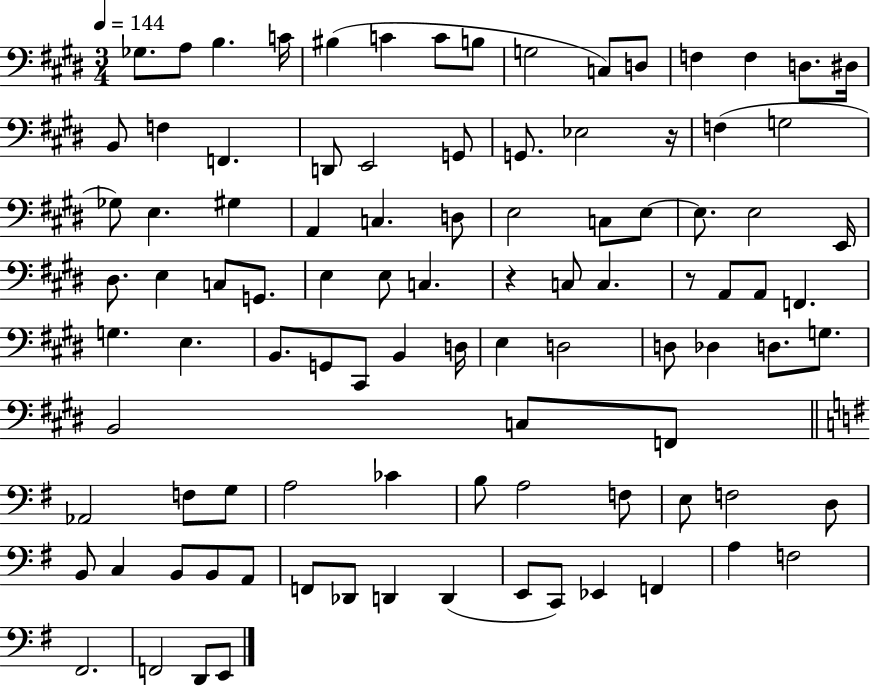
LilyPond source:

{
  \clef bass
  \numericTimeSignature
  \time 3/4
  \key e \major
  \tempo 4 = 144
  ges8. a8 b4. c'16 | bis4( c'4 c'8 b8 | g2 c8) d8 | f4 f4 d8. dis16 | \break b,8 f4 f,4. | d,8 e,2 g,8 | g,8. ees2 r16 | f4( g2 | \break ges8) e4. gis4 | a,4 c4. d8 | e2 c8 e8~ | e8. e2 e,16 | \break dis8. e4 c8 g,8. | e4 e8 c4. | r4 c8 c4. | r8 a,8 a,8 f,4. | \break g4. e4. | b,8. g,8 cis,8 b,4 d16 | e4 d2 | d8 des4 d8. g8. | \break b,2 c8 f,8 | \bar "||" \break \key g \major aes,2 f8 g8 | a2 ces'4 | b8 a2 f8 | e8 f2 d8 | \break b,8 c4 b,8 b,8 a,8 | f,8 des,8 d,4 d,4( | e,8 c,8) ees,4 f,4 | a4 f2 | \break fis,2. | f,2 d,8 e,8 | \bar "|."
}